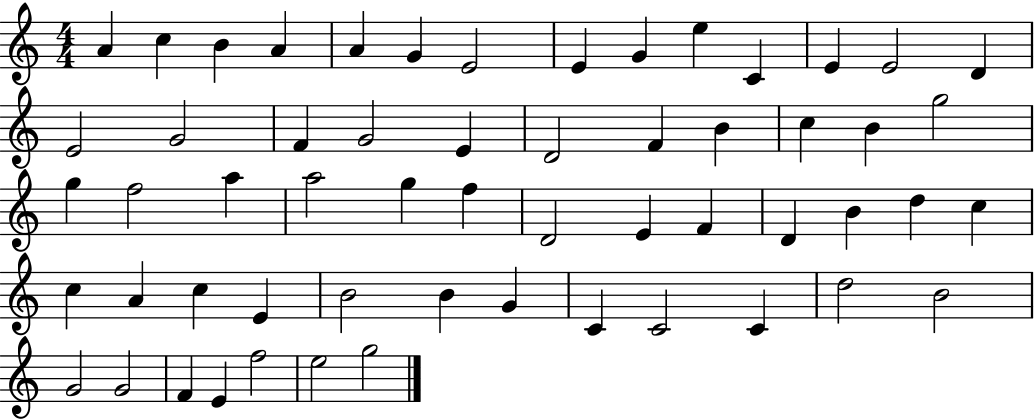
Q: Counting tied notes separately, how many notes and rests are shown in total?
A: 57